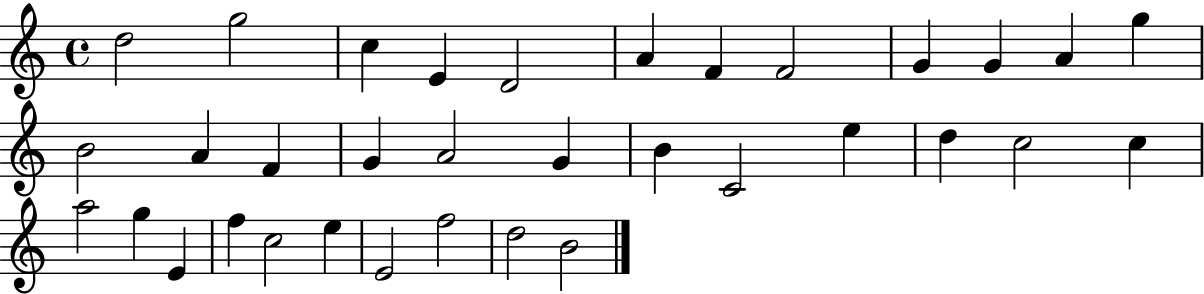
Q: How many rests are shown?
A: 0